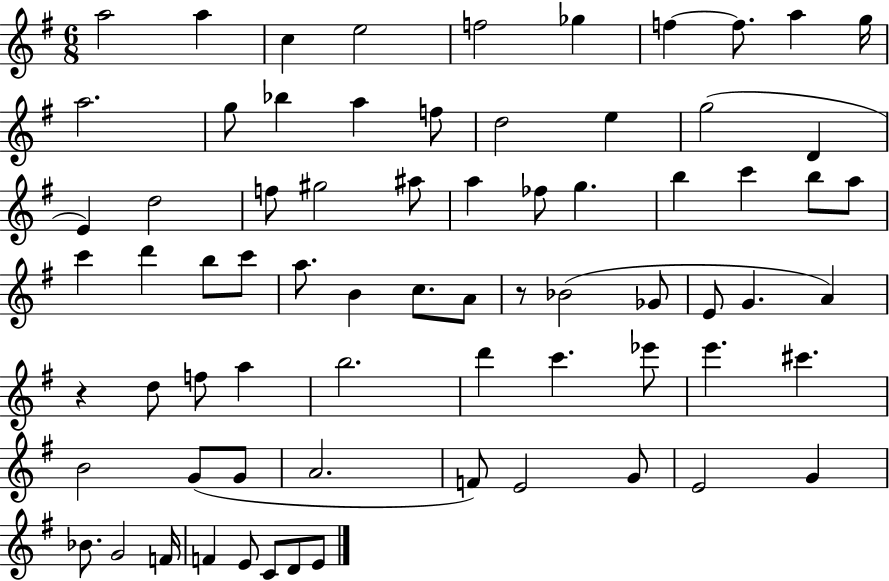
{
  \clef treble
  \numericTimeSignature
  \time 6/8
  \key g \major
  a''2 a''4 | c''4 e''2 | f''2 ges''4 | f''4~ f''8. a''4 g''16 | \break a''2. | g''8 bes''4 a''4 f''8 | d''2 e''4 | g''2( d'4 | \break e'4) d''2 | f''8 gis''2 ais''8 | a''4 fes''8 g''4. | b''4 c'''4 b''8 a''8 | \break c'''4 d'''4 b''8 c'''8 | a''8. b'4 c''8. a'8 | r8 bes'2( ges'8 | e'8 g'4. a'4) | \break r4 d''8 f''8 a''4 | b''2. | d'''4 c'''4. ees'''8 | e'''4. cis'''4. | \break b'2 g'8( g'8 | a'2. | f'8) e'2 g'8 | e'2 g'4 | \break bes'8. g'2 f'16 | f'4 e'8 c'8 d'8 e'8 | \bar "|."
}